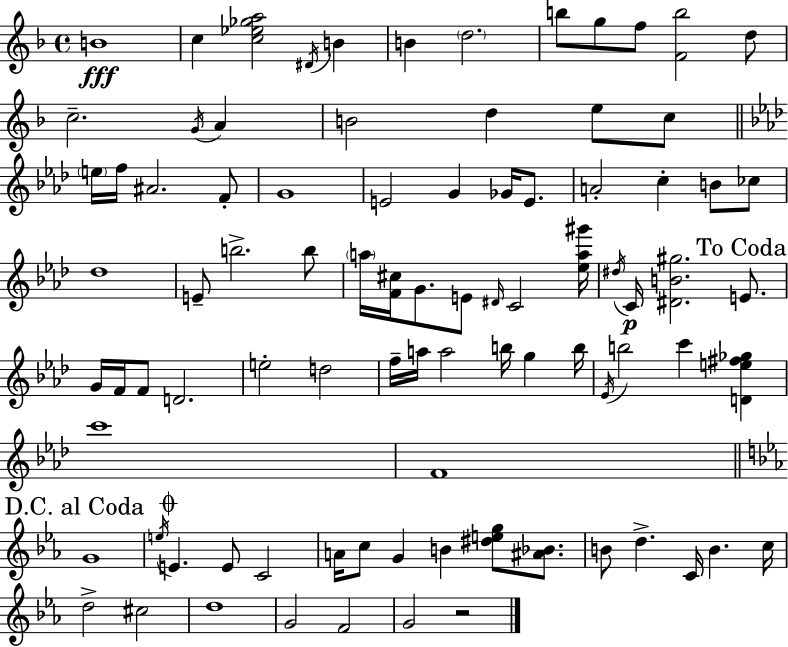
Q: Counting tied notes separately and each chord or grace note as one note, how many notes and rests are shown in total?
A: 88